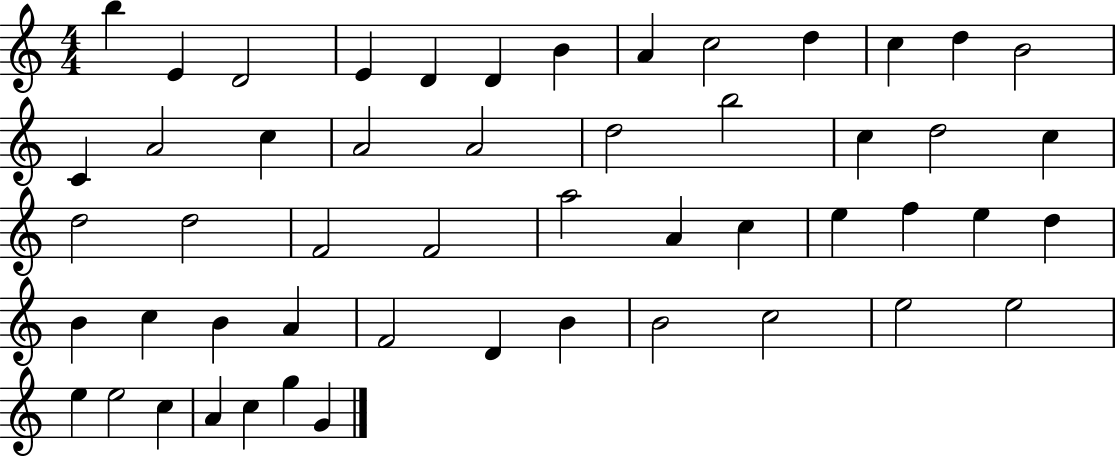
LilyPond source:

{
  \clef treble
  \numericTimeSignature
  \time 4/4
  \key c \major
  b''4 e'4 d'2 | e'4 d'4 d'4 b'4 | a'4 c''2 d''4 | c''4 d''4 b'2 | \break c'4 a'2 c''4 | a'2 a'2 | d''2 b''2 | c''4 d''2 c''4 | \break d''2 d''2 | f'2 f'2 | a''2 a'4 c''4 | e''4 f''4 e''4 d''4 | \break b'4 c''4 b'4 a'4 | f'2 d'4 b'4 | b'2 c''2 | e''2 e''2 | \break e''4 e''2 c''4 | a'4 c''4 g''4 g'4 | \bar "|."
}